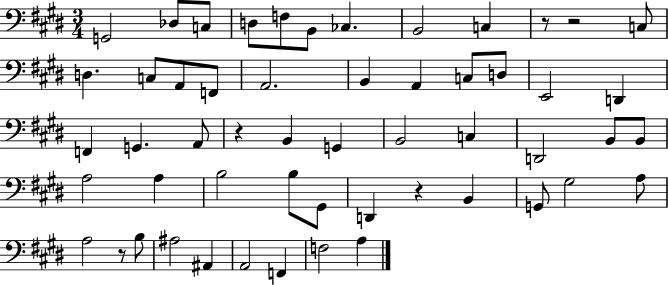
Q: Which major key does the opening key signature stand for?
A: E major